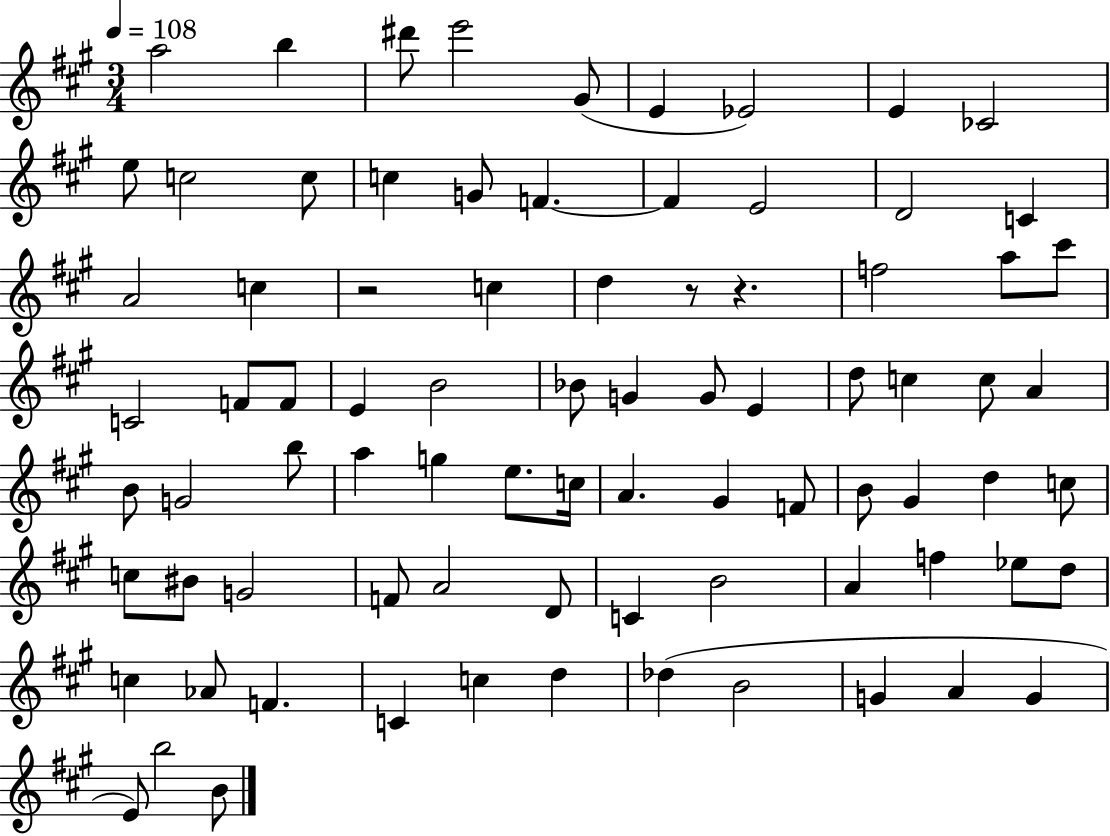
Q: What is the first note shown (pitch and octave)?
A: A5